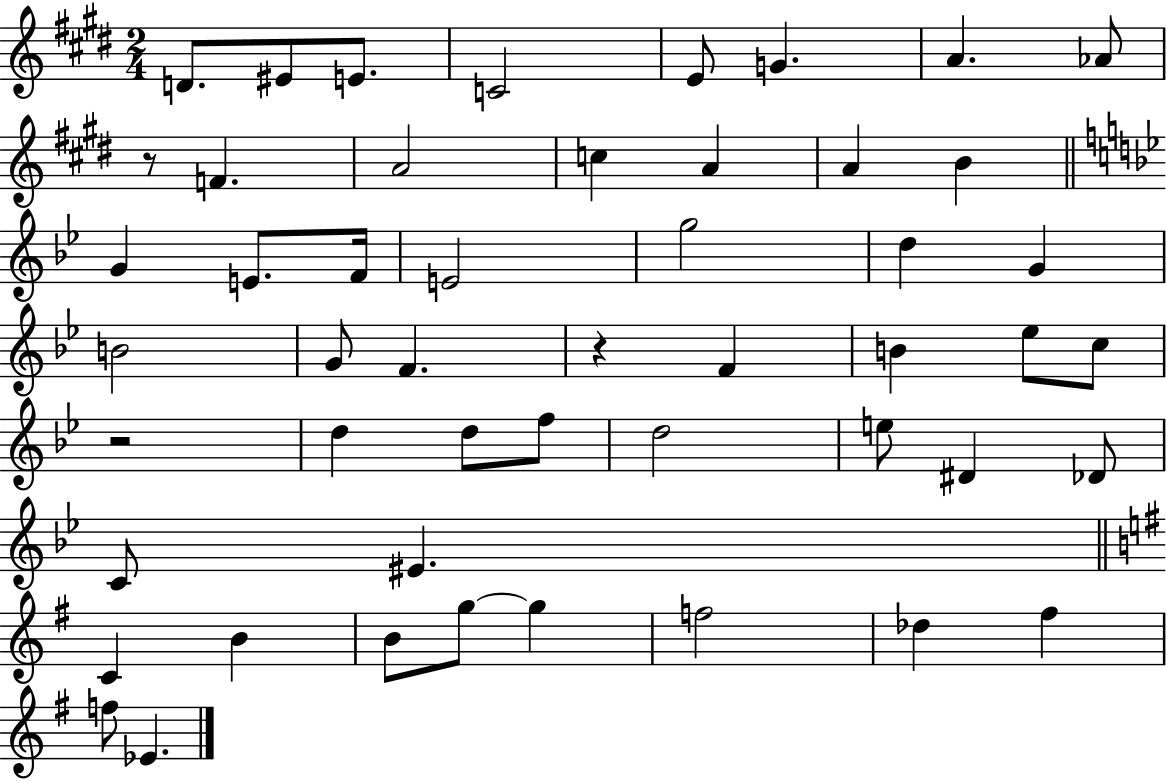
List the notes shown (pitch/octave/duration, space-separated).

D4/e. E#4/e E4/e. C4/h E4/e G4/q. A4/q. Ab4/e R/e F4/q. A4/h C5/q A4/q A4/q B4/q G4/q E4/e. F4/s E4/h G5/h D5/q G4/q B4/h G4/e F4/q. R/q F4/q B4/q Eb5/e C5/e R/h D5/q D5/e F5/e D5/h E5/e D#4/q Db4/e C4/e E#4/q. C4/q B4/q B4/e G5/e G5/q F5/h Db5/q F#5/q F5/e Eb4/q.